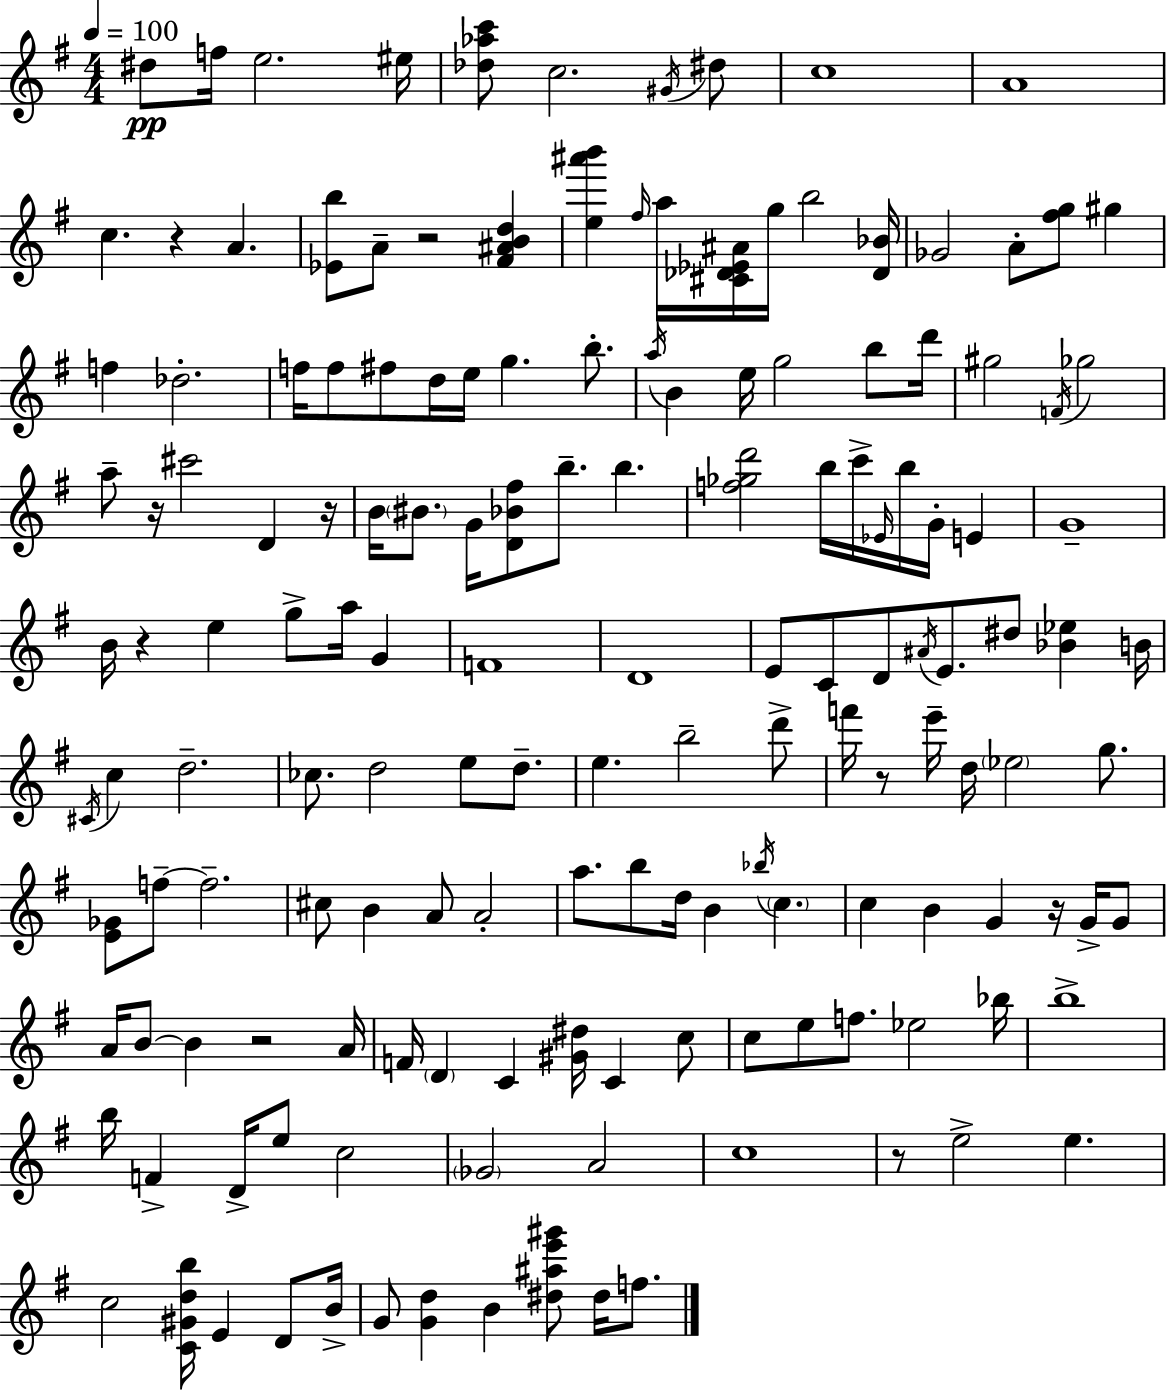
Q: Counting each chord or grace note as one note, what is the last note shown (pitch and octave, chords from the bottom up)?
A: F5